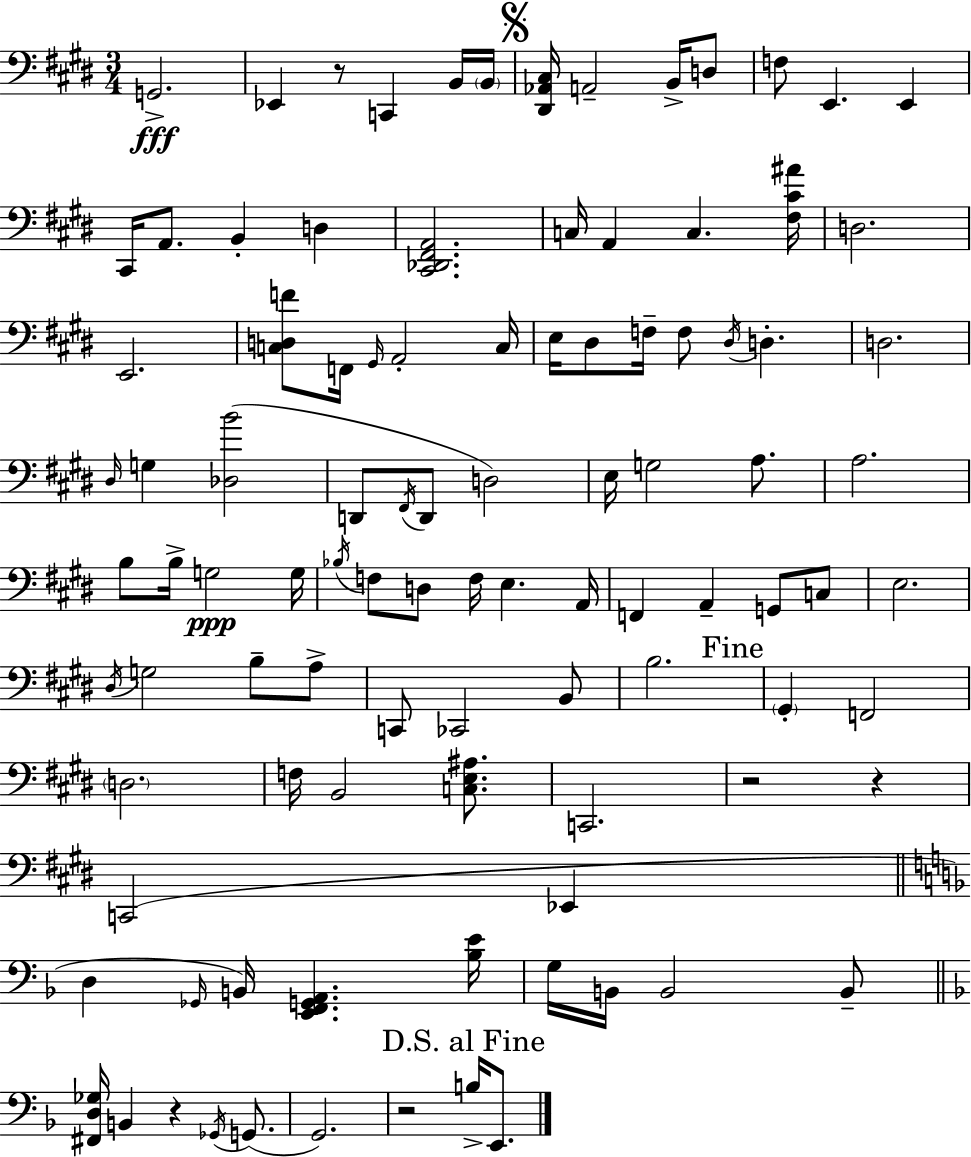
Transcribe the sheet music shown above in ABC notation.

X:1
T:
M:3/4
L:1/8
K:E clef=bass
!fff!!accent!=G,,6 | _E,,2 z =C,,2 B,,/2 B,,/2 !segno!| [D,,_A,,C,]/2 !tenuto!=A,,4 !accent!B,,/2 =D, | =F, E,,3 E,,2 |
C,,/2 A,,3/2 .B,,2 =D,2 | [C,,_D,,F,,A,,]6 | =C,/2 A,,2 =C,3 [F,^C^A]/2 | =D,6 |
E,,6 | [=C,=D,=F] =F,,/2 {G,,/2} .A,,4 =C,/2 | E,/2 D, !tenuto!=F,/2 =F, {/D,/2} .=D,3 | =D,6 |
{D,/2} =G,2 ([_D,B]4 | =D,, {/F,,/2} =D,, =D,4) | E,/2 =G,4 A,3/2 | A,6 |
B, !accent!B,/2 !ppp!=G,4 =G,/2 | {/_B,/2} =F, =D, =F,/2 E,3 A,,/2 | =F,,2 !tenuto!A,,2 =G,, =C, | E,6 |
{/D,/2} =G,4 !tenuto!B, !accent!A, | =C,, _C,,4 B,, | B,6 "^Fine"| .G,,2 =F,,4 |
=D,6 | =F,/2 B,,4 [=C,E,^A,]3/2 | =C,,6 | z4 z2 |
(=C,,4 _E,,2 ||
K:Dm clef=bass
D,2 {_G,,/2} =B,,/2) [E,,F,,=G,,A,,]3 [_B,E]/2 | G,/2 =B,,/2 =B,,4 !tenuto!=B,, ||
K:Dm clef=bass
[^F,,D,_G,]/2 =B,,2 z2 {/_G,,/2} (=G,,3/2 | G,,6) | z4 !accent!=B,/2 E,,3/2 "^D.S. al Fine"|]